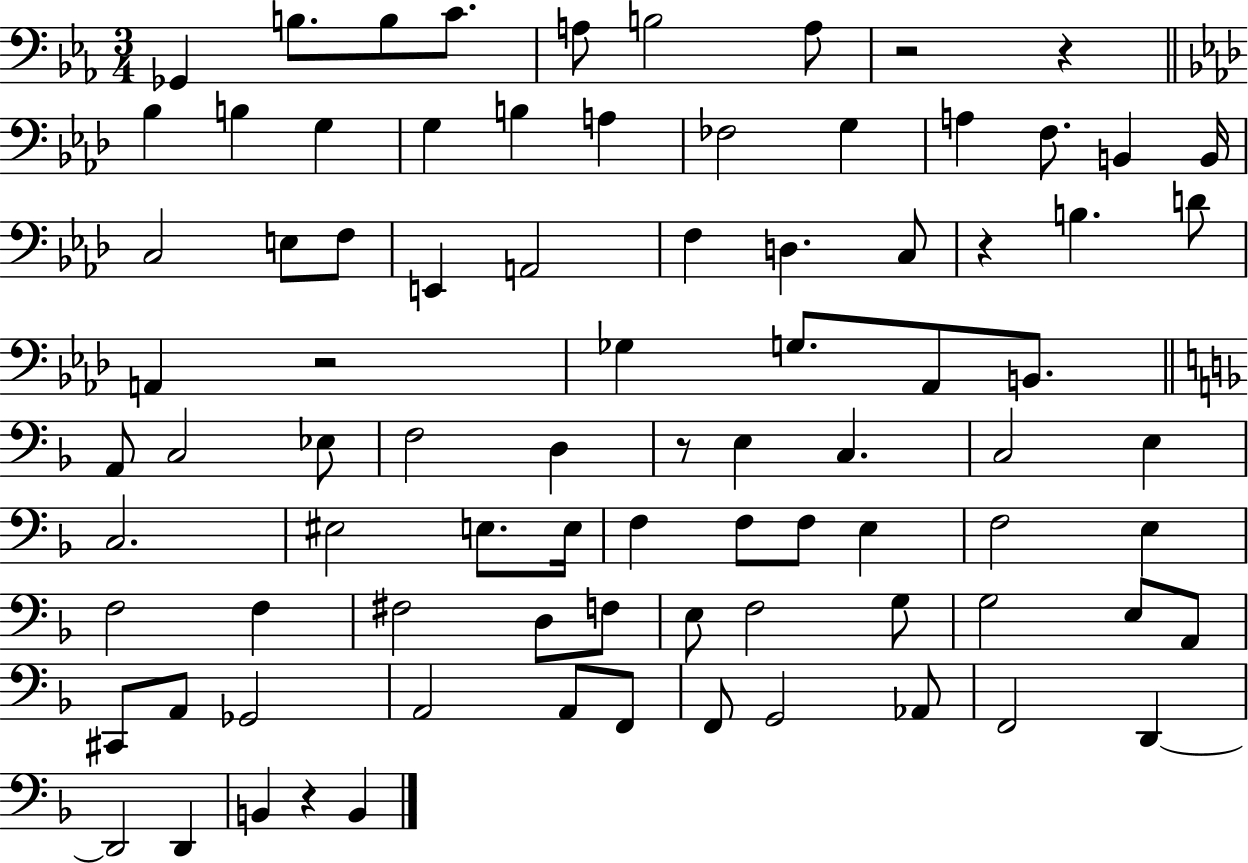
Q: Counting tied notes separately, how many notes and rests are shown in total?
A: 85